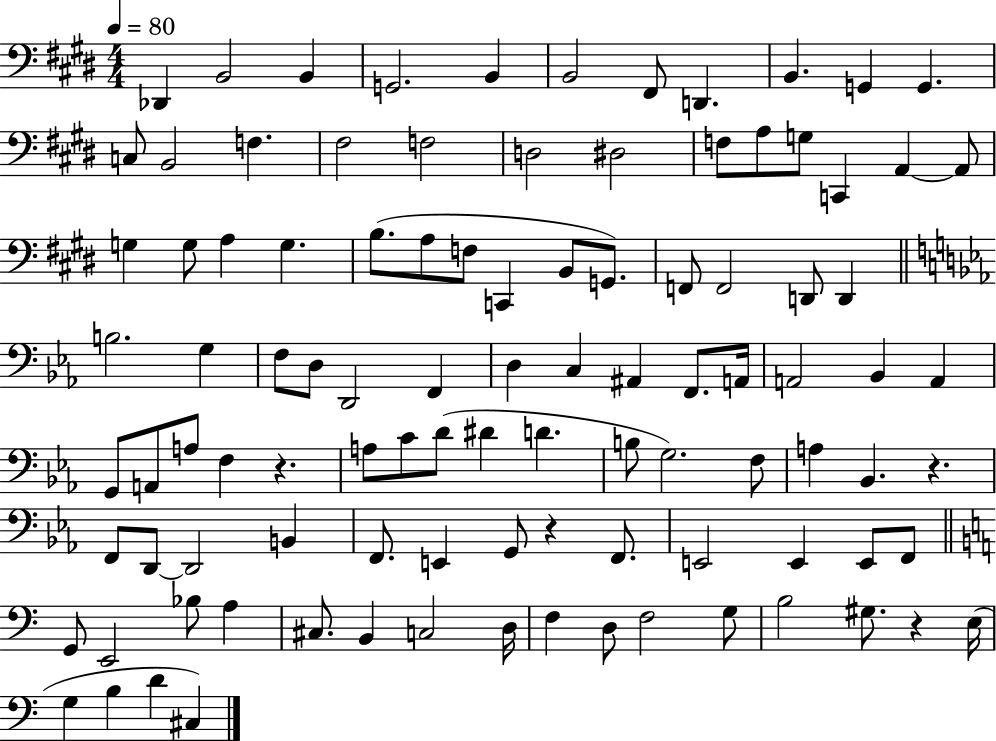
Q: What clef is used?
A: bass